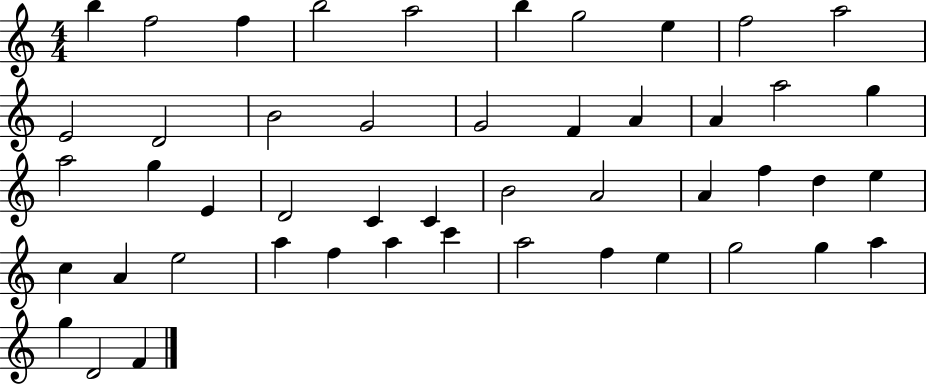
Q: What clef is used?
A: treble